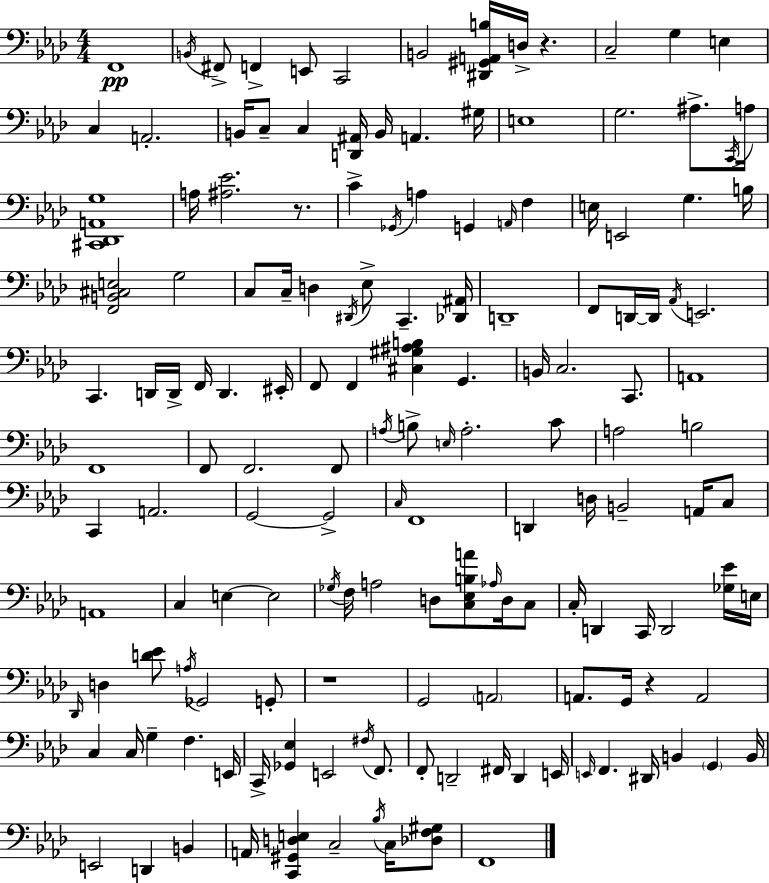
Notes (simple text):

F2/w {B2/s} F#2/e F2/q E2/e C2/h B2/h [D#2,G#2,A2,B3]/s D3/s R/q. C3/h G3/q E3/q C3/q A2/h. B2/s C3/e C3/q [D2,A#2]/s B2/s A2/q. G#3/s E3/w G3/h. A#3/e. {C2/s} A3/s [C#2,Db2,A2,G3]/w A3/s [A#3,Eb4]/h. R/e. C4/q {Gb2/s} A3/q G2/q {A2/s} F3/q E3/s E2/h G3/q. B3/s [F2,B2,C#3,E3]/h G3/h C3/e C3/s D3/q {D#2/s} Eb3/e C2/q. [Db2,A#2]/s D2/w F2/e D2/s D2/s {Ab2/s} E2/h. C2/q. D2/s D2/s F2/s D2/q. E#2/s F2/e F2/q [C#3,G#3,A#3,B3]/q G2/q. B2/s C3/h. C2/e. A2/w F2/w F2/e F2/h. F2/e {A3/s} B3/e {E3/s} A3/h. C4/e A3/h B3/h C2/q A2/h. G2/h G2/h {C3/s} F2/w D2/q D3/s B2/h A2/s C3/e A2/w C3/q E3/q E3/h {Gb3/s} F3/s A3/h D3/e [C3,Eb3,B3,A4]/e {Ab3/s} D3/s C3/e C3/s D2/q C2/s D2/h [Gb3,Eb4]/s E3/s {Db2/s} D3/q [D4,Eb4]/e {A3/s} Gb2/h G2/e R/w G2/h A2/h A2/e. G2/s R/q A2/h C3/q C3/s G3/q F3/q. E2/s C2/s [Gb2,Eb3]/q E2/h {F#3/s} F2/e. F2/e D2/h F#2/s D2/q E2/s {E2/s} F2/q. D#2/s B2/q G2/q B2/s E2/h D2/q B2/q A2/s [C2,G#2,D3,E3]/q C3/h {Bb3/s} C3/s [Db3,F3,G#3]/e F2/w